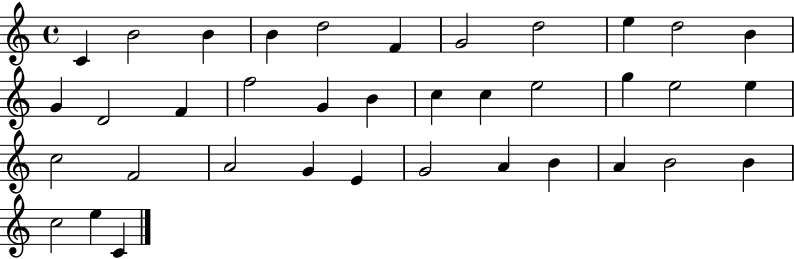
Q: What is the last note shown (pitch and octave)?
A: C4